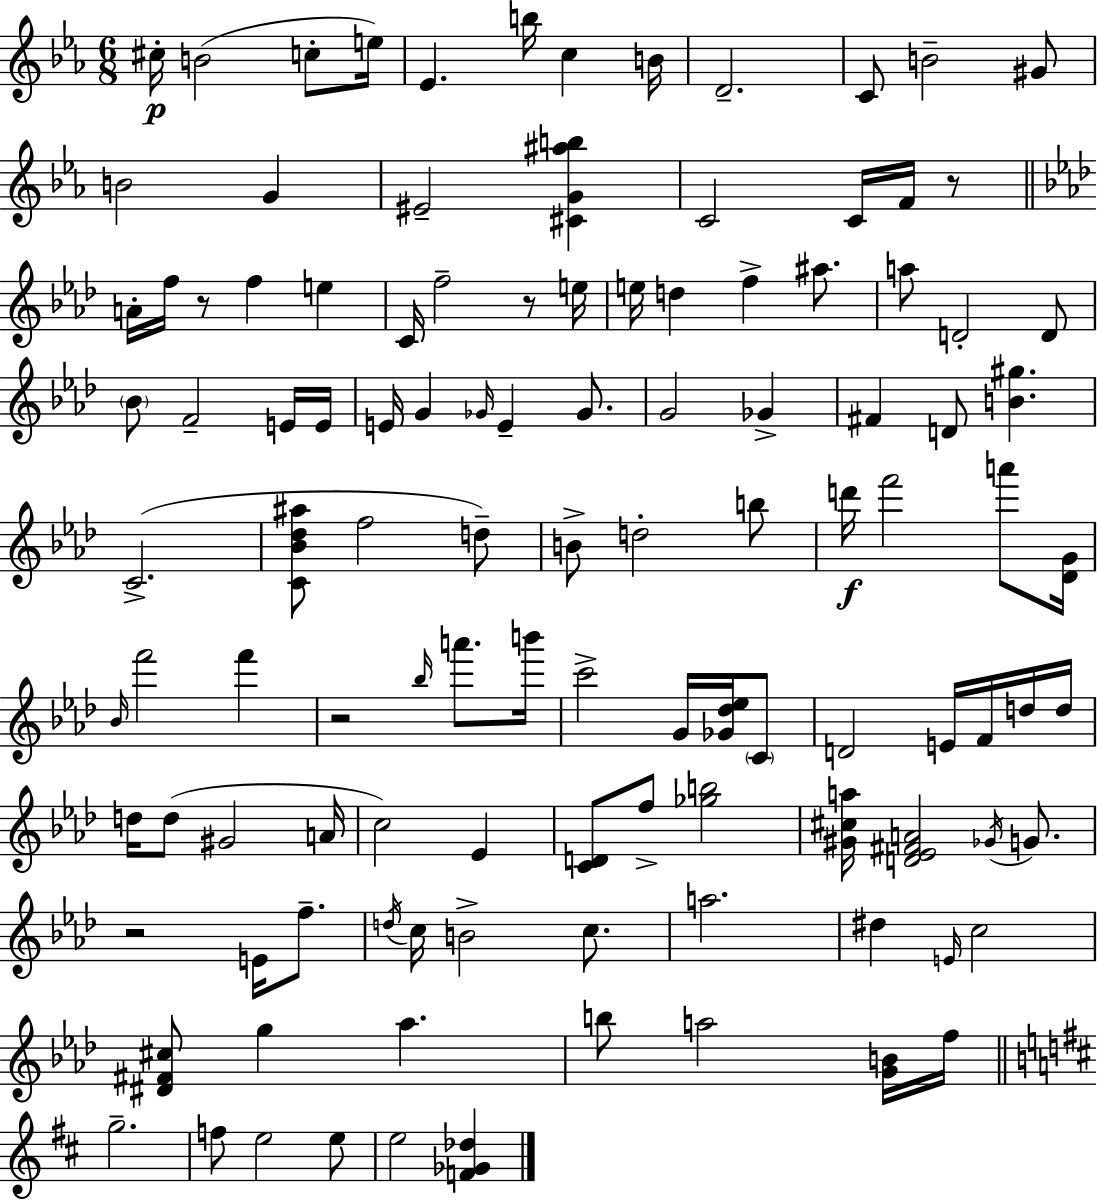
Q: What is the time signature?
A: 6/8